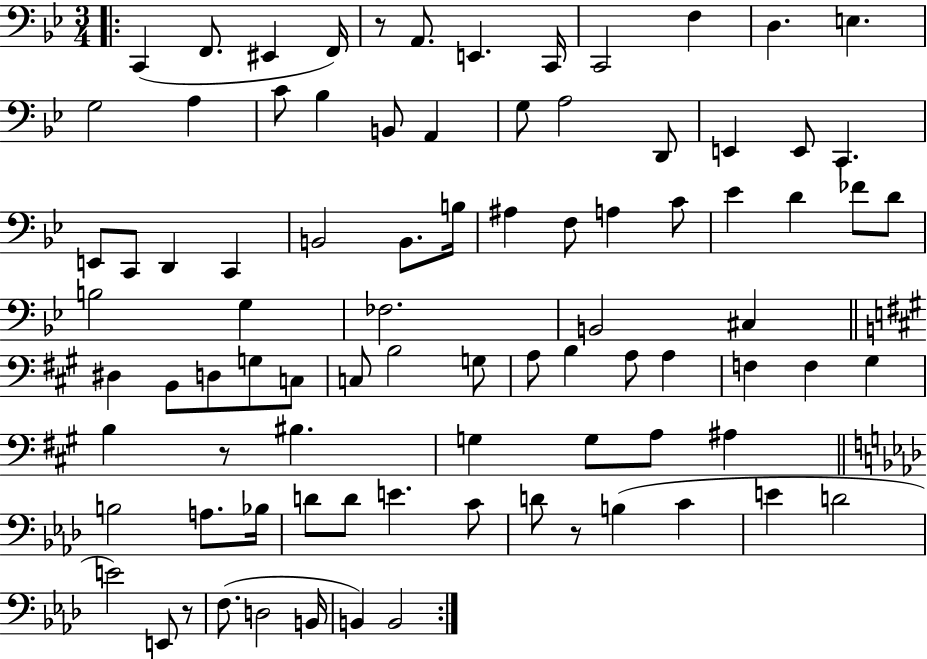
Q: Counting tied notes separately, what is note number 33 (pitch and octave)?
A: A3